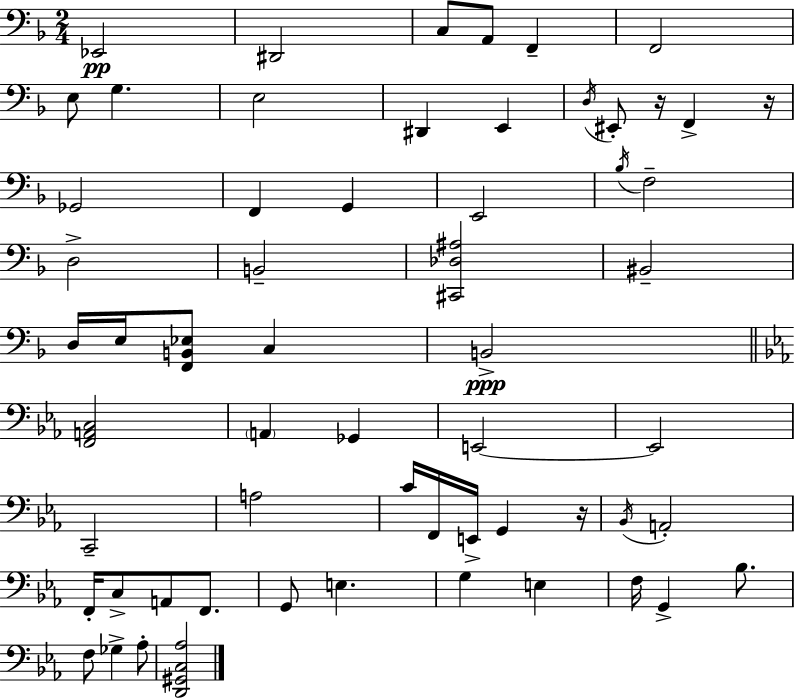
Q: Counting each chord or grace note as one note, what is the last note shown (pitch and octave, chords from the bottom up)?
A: [D2,G#2,C3,Ab3]